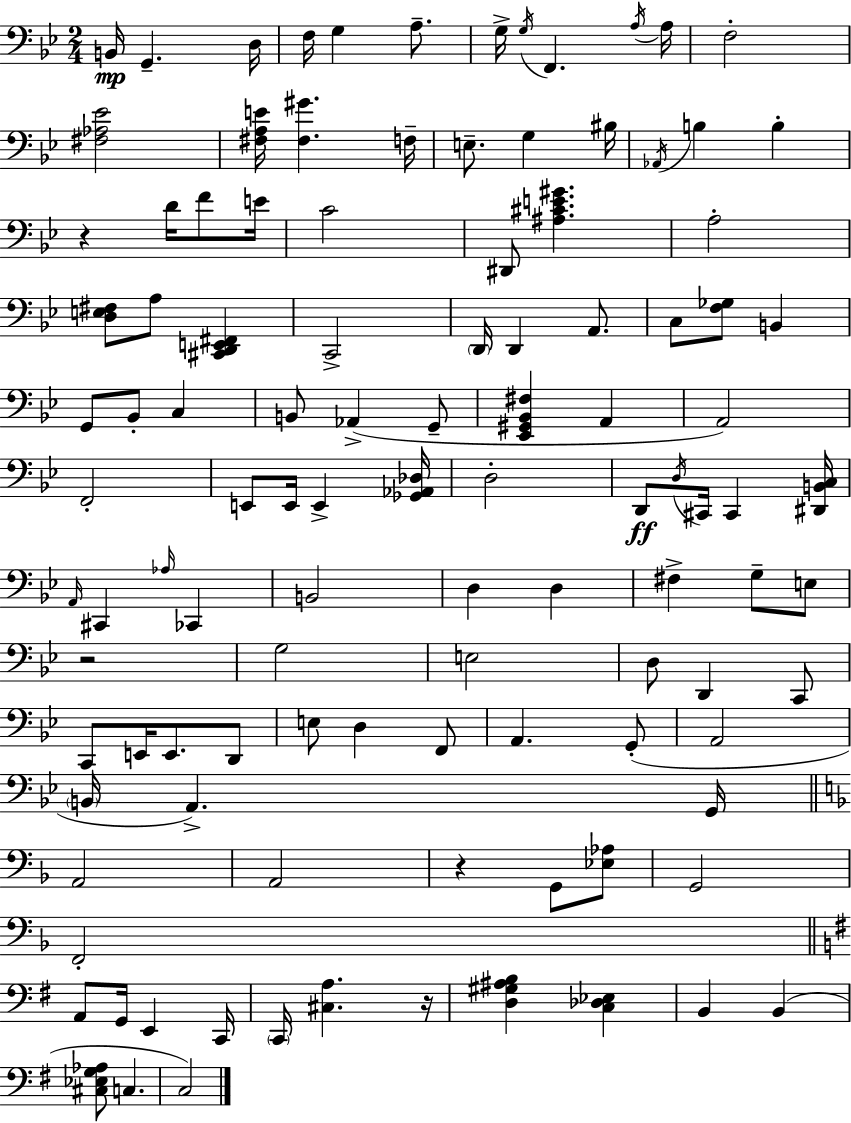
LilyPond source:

{
  \clef bass
  \numericTimeSignature
  \time 2/4
  \key bes \major
  b,16\mp g,4.-- d16 | f16 g4 a8.-- | g16-> \acciaccatura { g16 } f,4. \acciaccatura { a16 } a16 | f2-. | \break <fis aes ees'>2 | <fis a e'>16 <fis gis'>4. f16-- | e8.-- g4 bis16 | \acciaccatura { aes,16 } b4 b4-. | \break r4 d'16 f'8 e'16 | c'2 | dis,8 <ais cis' e' gis'>4. | a2-. | \break <d e fis>8 a8 <cis, d, e, fis,>4 | c,2-> | \parenthesize d,16 d,4 a,8. | c8 <f ges>8 b,4 | \break g,8 bes,8-. c4 | b,8 aes,4->( g,8-- | <ees, gis, bes, fis>4 a,4 | a,2) | \break f,2-. | e,8 e,16 e,4-> <ges, aes, des>16 | d2-. | d,8\ff \acciaccatura { d16 } cis,16 cis,4 <dis, b, c>16 | \break \grace { a,16 } cis,4 \grace { aes16 } ces,4 | b,2 | d4 d4 | fis4-> g8-- e8 | \break r2 | g2 | e2 | d8 d,4 c,8 | \break c,8 e,16 e,8. d,8 | e8 d4 f,8 | a,4. g,8-.( | a,2 | \break \parenthesize b,16 a,4.->) g,16 | \bar "||" \break \key d \minor a,2 | a,2 | r4 g,8 <ees aes>8 | g,2 | \break f,2-. | \bar "||" \break \key g \major a,8 g,16 e,4 c,16 | \parenthesize c,16 <cis a>4. r16 | <d gis ais b>4 <c des ees>4 | b,4 b,4( | \break <cis ees g aes>8 c4. | c2) | \bar "|."
}